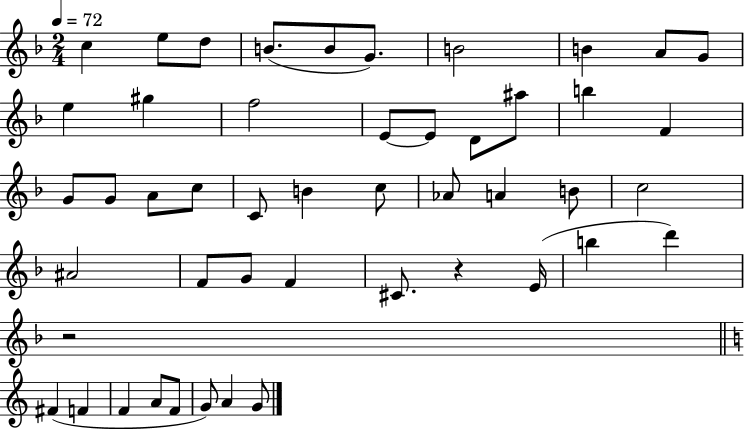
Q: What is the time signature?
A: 2/4